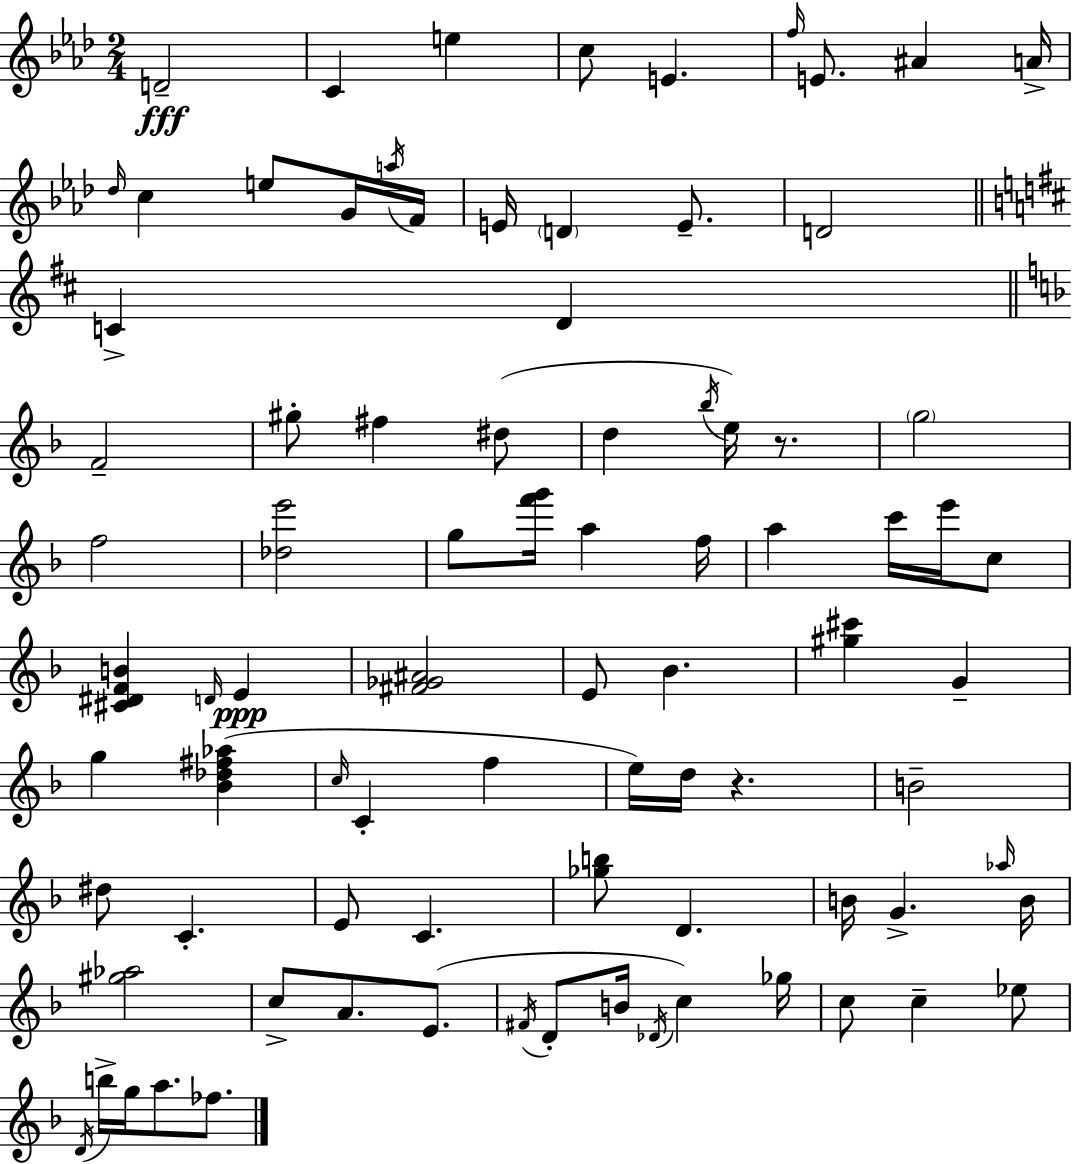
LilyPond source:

{
  \clef treble
  \numericTimeSignature
  \time 2/4
  \key aes \major
  d'2--\fff | c'4 e''4 | c''8 e'4. | \grace { f''16 } e'8. ais'4 a'16-> | \break \grace { des''16 } c''4 e''8 g'16 \acciaccatura { a''16 } f'16 | e'16 \parenthesize d'4 e'8.-- | d'2 | \bar "||" \break \key d \major c'4-> d'4 | \bar "||" \break \key f \major f'2-- | gis''8-. fis''4 dis''8( | d''4 \acciaccatura { bes''16 } e''16) r8. | \parenthesize g''2 | \break f''2 | <des'' e'''>2 | g''8 <f''' g'''>16 a''4 f''16 | a''4 c'''16 e'''16 c''8 | \break <cis' dis' f' b'>4 \grace { d'16 } e'4\ppp | <fis' ges' ais'>2 | e'8 bes'4. | <gis'' cis'''>4 g'4-- | \break g''4 <bes' des'' fis'' aes''>4( | \grace { c''16 } c'4-. f''4 | e''16) d''16 r4. | b'2-- | \break dis''8 c'4.-. | e'8 c'4. | <ges'' b''>8 d'4. | b'16 g'4.-> \grace { aes''16 } b'16 | \break <gis'' aes''>2 | c''8-> a'8. e'8.( | \acciaccatura { fis'16 } d'8-. b'16 \acciaccatura { des'16 } c''4) ges''16 | c''8 c''4-- ees''8 | \break \acciaccatura { d'16 } b''16-> g''16 a''8. fes''8. | \bar "|."
}